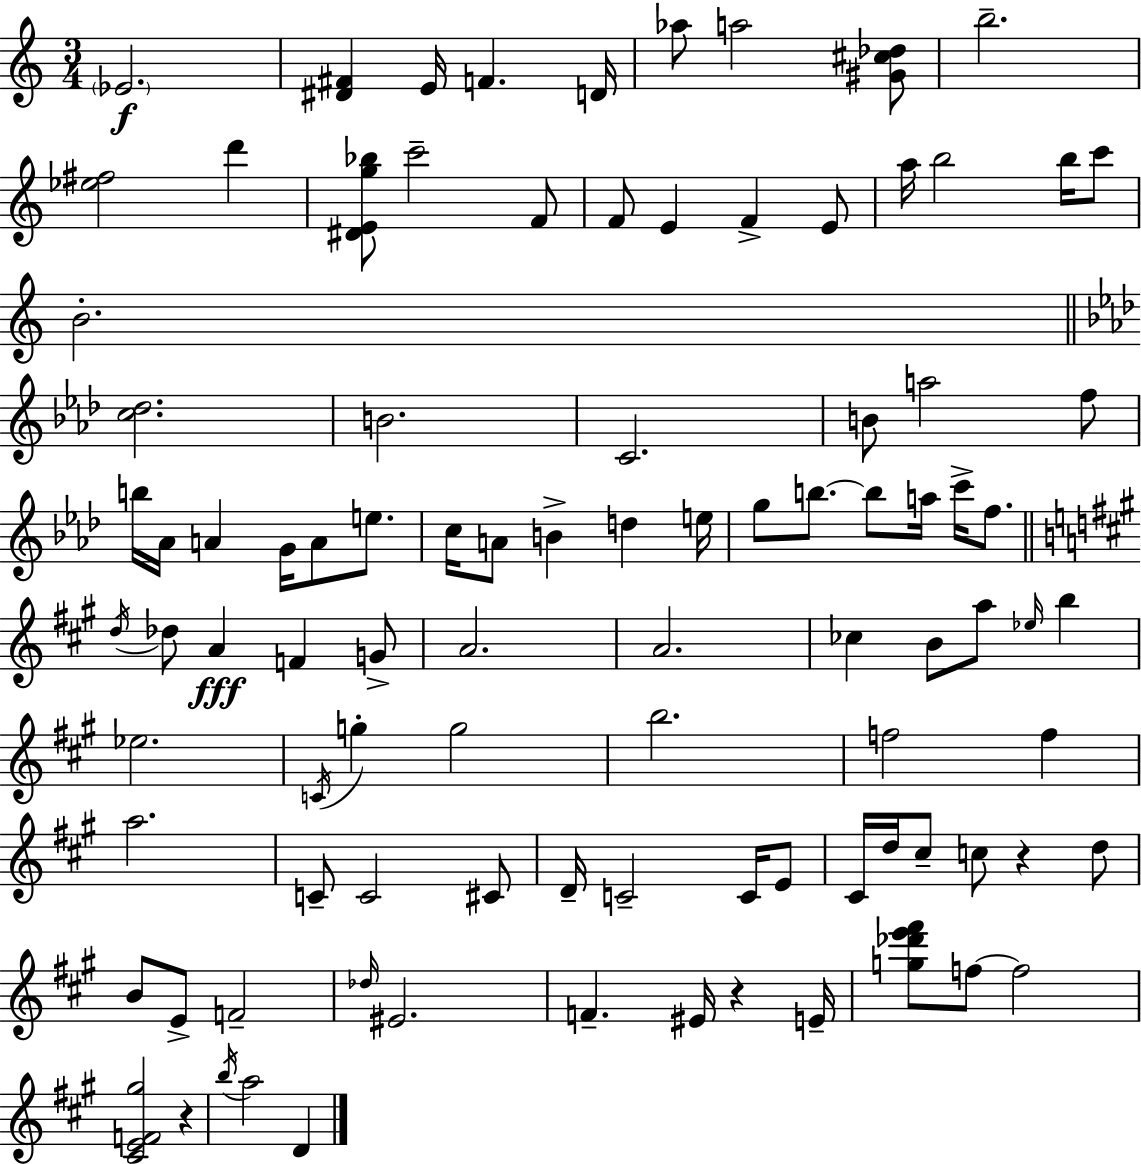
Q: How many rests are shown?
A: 3